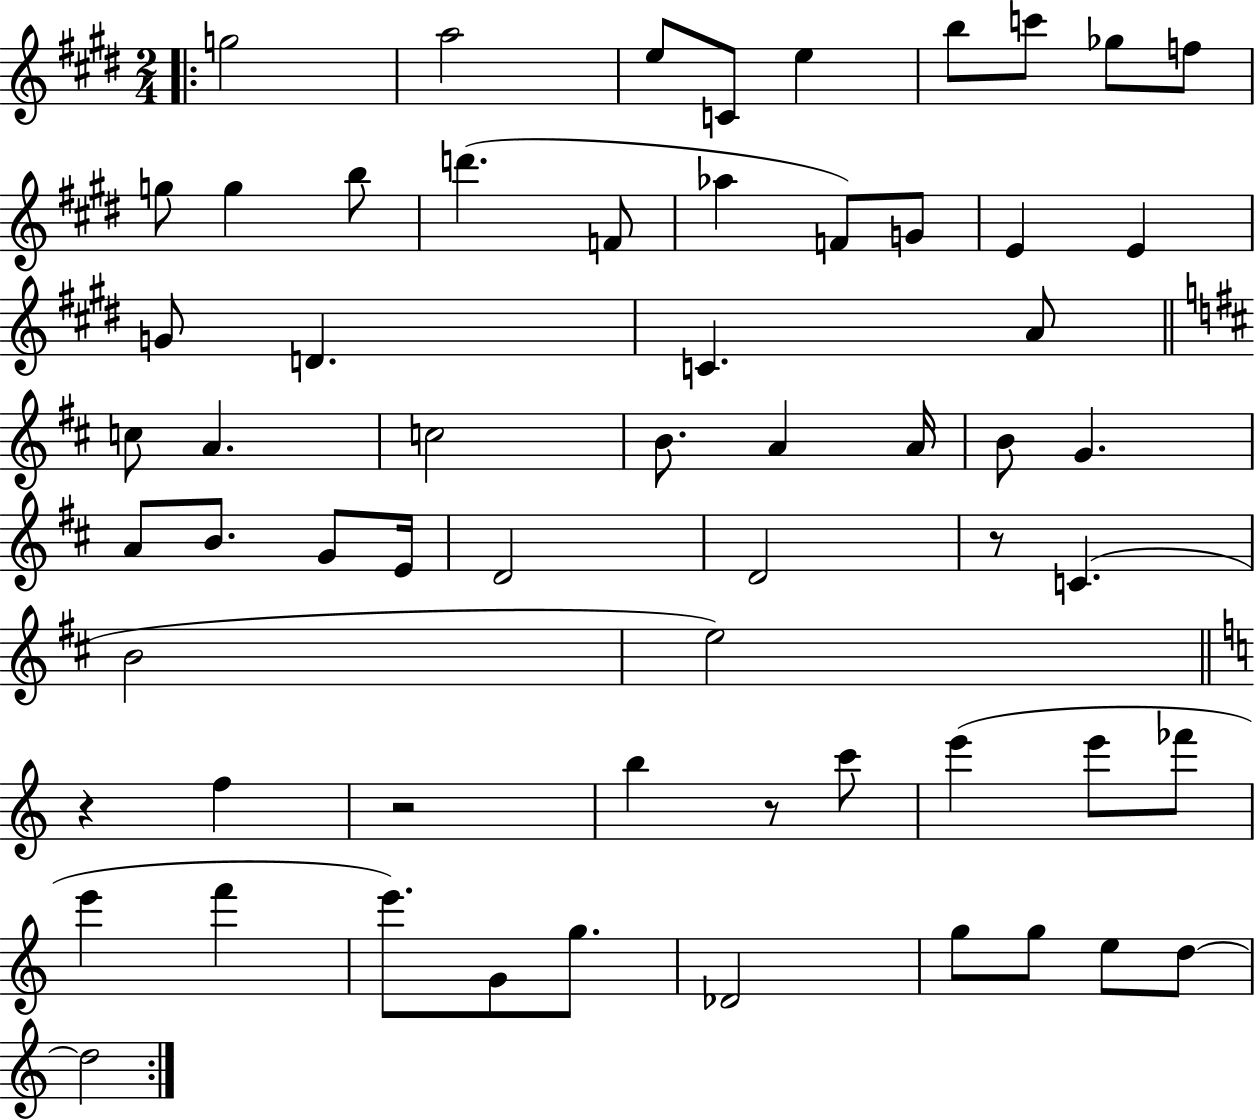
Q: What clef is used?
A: treble